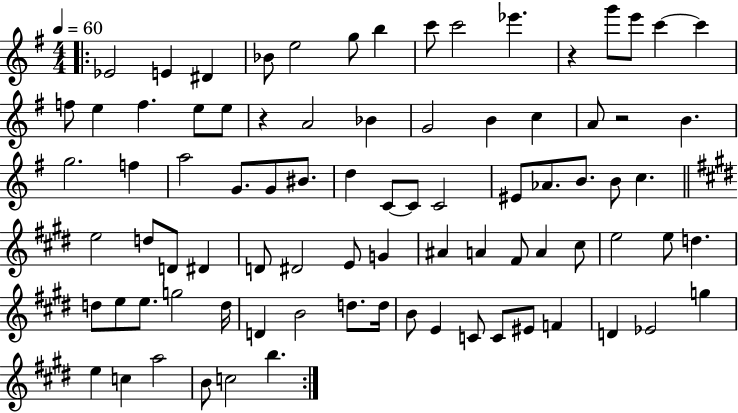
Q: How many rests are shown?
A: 3